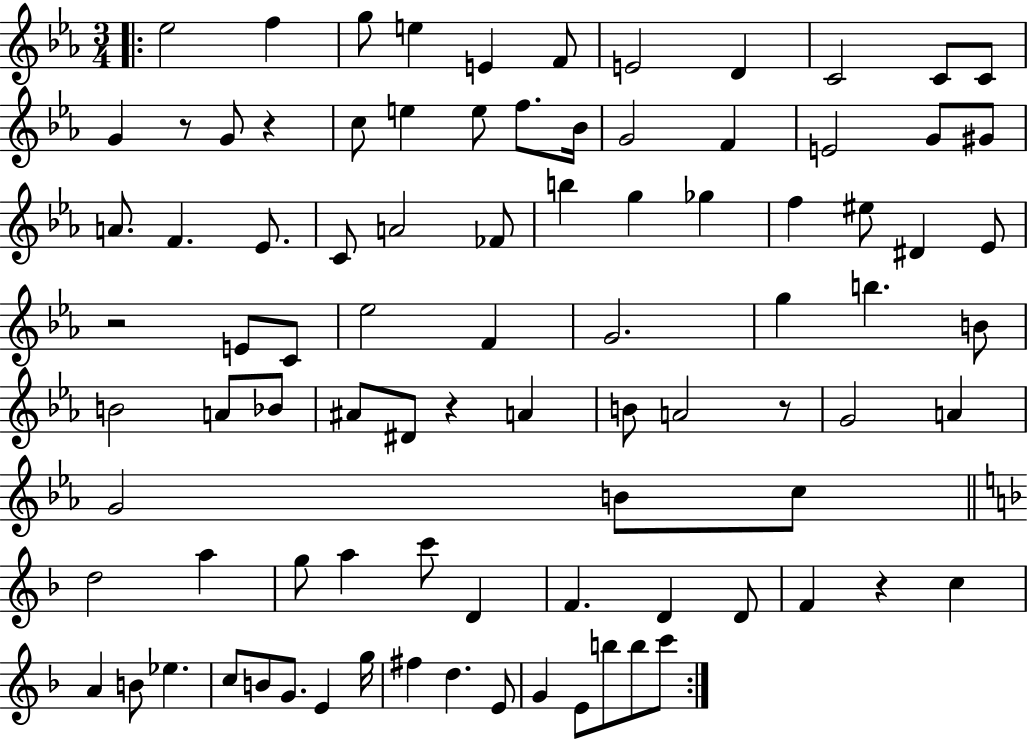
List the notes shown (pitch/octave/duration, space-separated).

Eb5/h F5/q G5/e E5/q E4/q F4/e E4/h D4/q C4/h C4/e C4/e G4/q R/e G4/e R/q C5/e E5/q E5/e F5/e. Bb4/s G4/h F4/q E4/h G4/e G#4/e A4/e. F4/q. Eb4/e. C4/e A4/h Fb4/e B5/q G5/q Gb5/q F5/q E#5/e D#4/q Eb4/e R/h E4/e C4/e Eb5/h F4/q G4/h. G5/q B5/q. B4/e B4/h A4/e Bb4/e A#4/e D#4/e R/q A4/q B4/e A4/h R/e G4/h A4/q G4/h B4/e C5/e D5/h A5/q G5/e A5/q C6/e D4/q F4/q. D4/q D4/e F4/q R/q C5/q A4/q B4/e Eb5/q. C5/e B4/e G4/e. E4/q G5/s F#5/q D5/q. E4/e G4/q E4/e B5/e B5/e C6/e